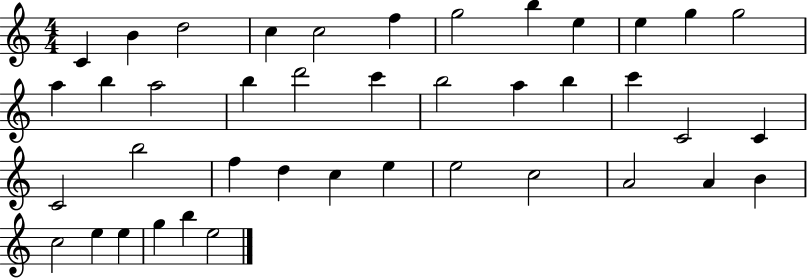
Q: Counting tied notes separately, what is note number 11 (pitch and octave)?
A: G5